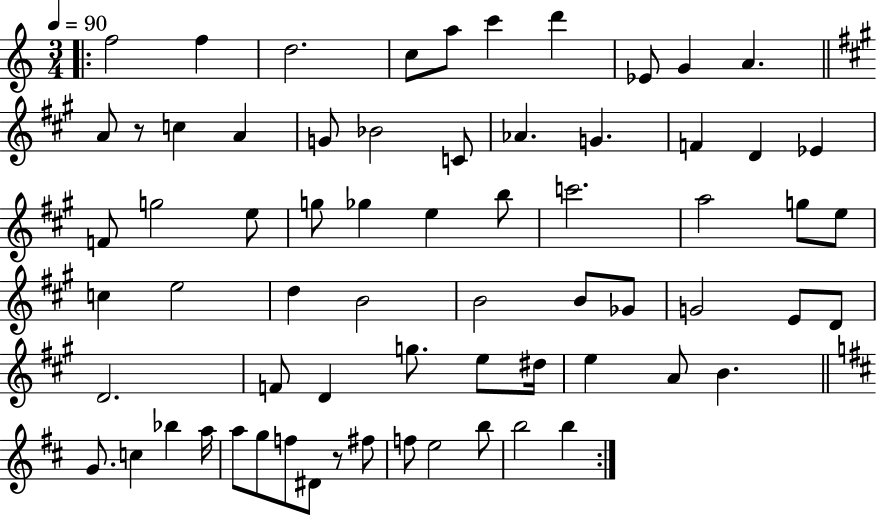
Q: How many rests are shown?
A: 2